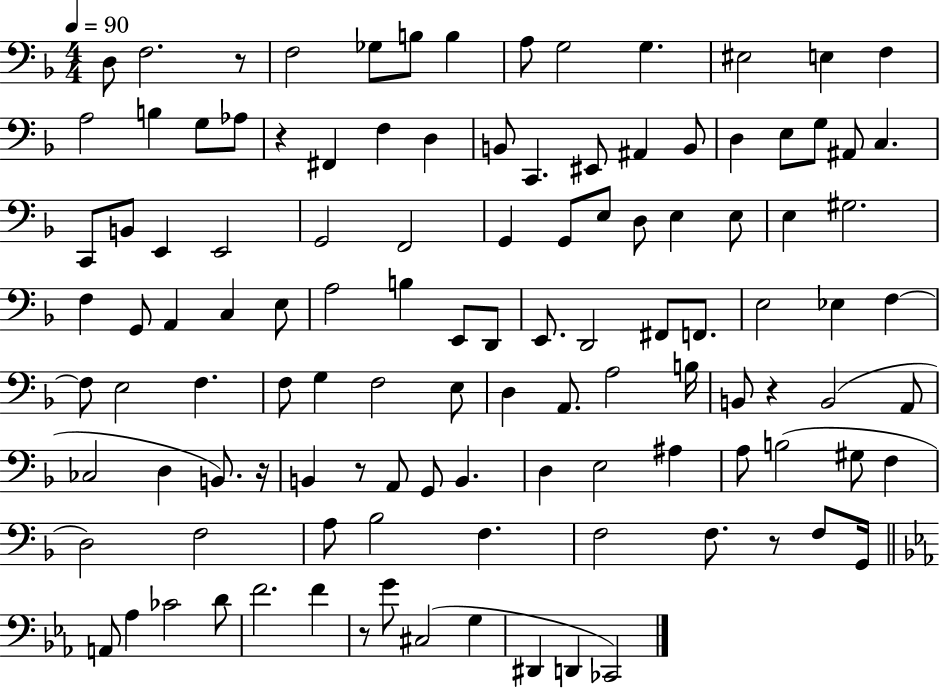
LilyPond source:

{
  \clef bass
  \numericTimeSignature
  \time 4/4
  \key f \major
  \tempo 4 = 90
  d8 f2. r8 | f2 ges8 b8 b4 | a8 g2 g4. | eis2 e4 f4 | \break a2 b4 g8 aes8 | r4 fis,4 f4 d4 | b,8 c,4. eis,8 ais,4 b,8 | d4 e8 g8 ais,8 c4. | \break c,8 b,8 e,4 e,2 | g,2 f,2 | g,4 g,8 e8 d8 e4 e8 | e4 gis2. | \break f4 g,8 a,4 c4 e8 | a2 b4 e,8 d,8 | e,8. d,2 fis,8 f,8. | e2 ees4 f4~ | \break f8 e2 f4. | f8 g4 f2 e8 | d4 a,8. a2 b16 | b,8 r4 b,2( a,8 | \break ces2 d4 b,8.) r16 | b,4 r8 a,8 g,8 b,4. | d4 e2 ais4 | a8 b2( gis8 f4 | \break d2) f2 | a8 bes2 f4. | f2 f8. r8 f8 g,16 | \bar "||" \break \key ees \major a,8 aes4 ces'2 d'8 | f'2. f'4 | r8 g'8 cis2( g4 | dis,4 d,4 ces,2) | \break \bar "|."
}